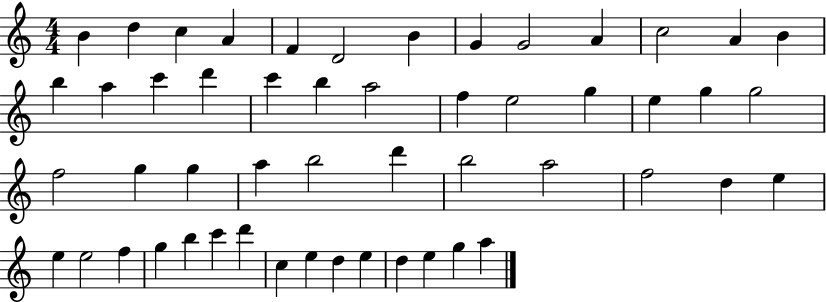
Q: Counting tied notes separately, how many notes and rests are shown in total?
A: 52